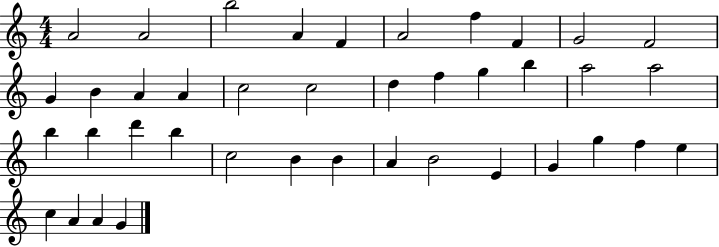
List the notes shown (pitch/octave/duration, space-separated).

A4/h A4/h B5/h A4/q F4/q A4/h F5/q F4/q G4/h F4/h G4/q B4/q A4/q A4/q C5/h C5/h D5/q F5/q G5/q B5/q A5/h A5/h B5/q B5/q D6/q B5/q C5/h B4/q B4/q A4/q B4/h E4/q G4/q G5/q F5/q E5/q C5/q A4/q A4/q G4/q